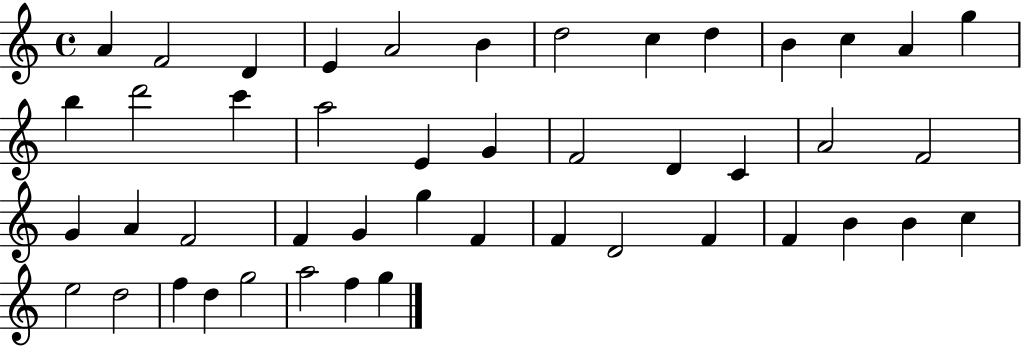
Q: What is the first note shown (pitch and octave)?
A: A4